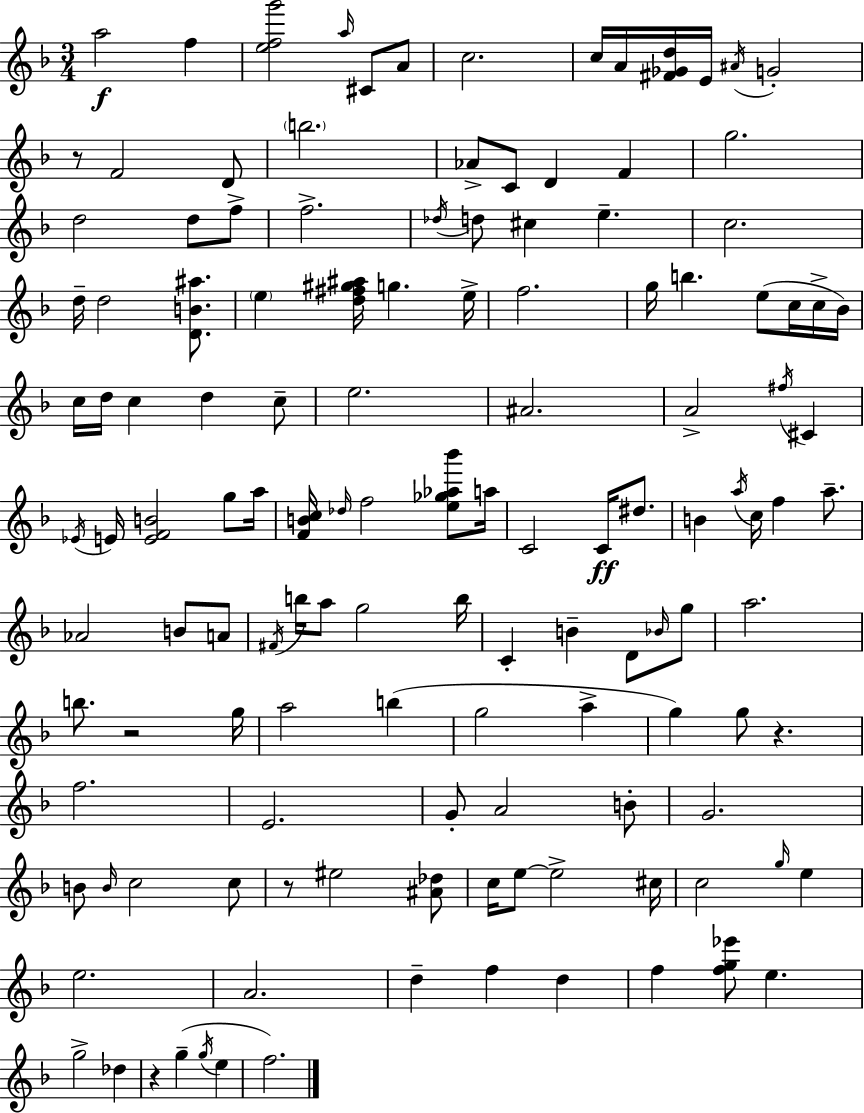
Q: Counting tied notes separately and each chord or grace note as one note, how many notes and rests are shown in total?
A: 132